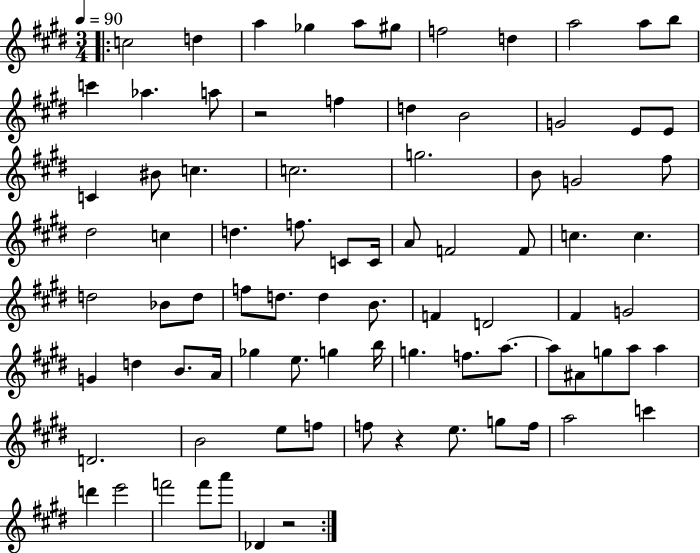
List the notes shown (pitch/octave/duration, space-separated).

C5/h D5/q A5/q Gb5/q A5/e G#5/e F5/h D5/q A5/h A5/e B5/e C6/q Ab5/q. A5/e R/h F5/q D5/q B4/h G4/h E4/e E4/e C4/q B#4/e C5/q. C5/h. G5/h. B4/e G4/h F#5/e D#5/h C5/q D5/q. F5/e. C4/e C4/s A4/e F4/h F4/e C5/q. C5/q. D5/h Bb4/e D5/e F5/e D5/e. D5/q B4/e. F4/q D4/h F#4/q G4/h G4/q D5/q B4/e. A4/s Gb5/q E5/e. G5/q B5/s G5/q. F5/e. A5/e. A5/e A#4/e G5/e A5/e A5/q D4/h. B4/h E5/e F5/e F5/e R/q E5/e. G5/e F5/s A5/h C6/q D6/q E6/h F6/h F6/e A6/e Db4/q R/h